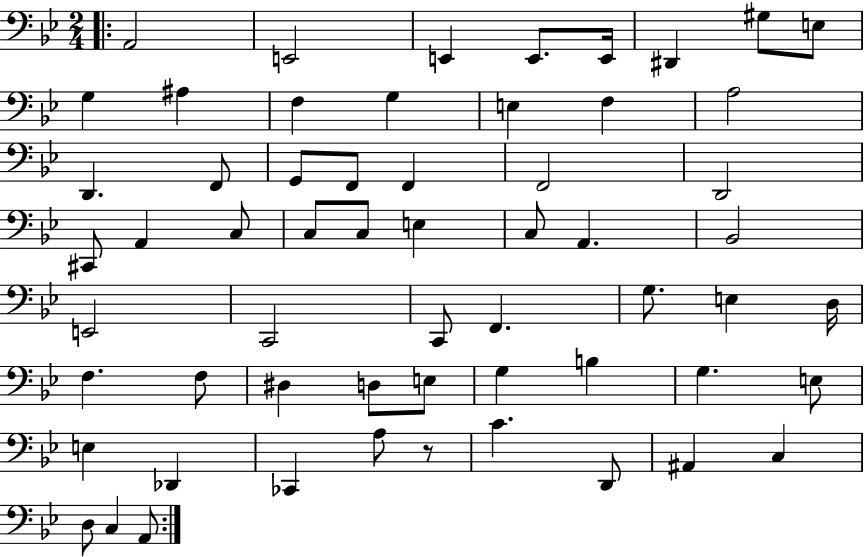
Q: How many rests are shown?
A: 1